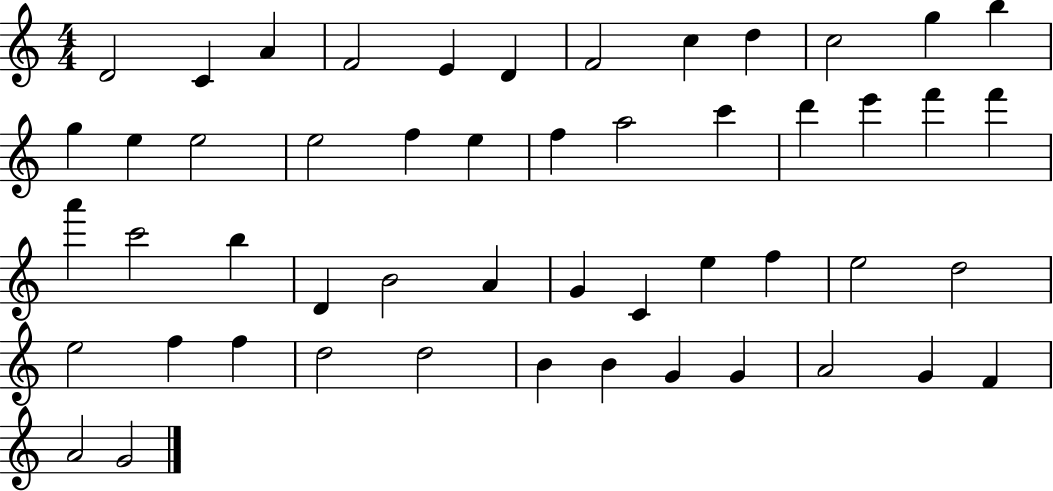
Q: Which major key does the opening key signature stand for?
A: C major